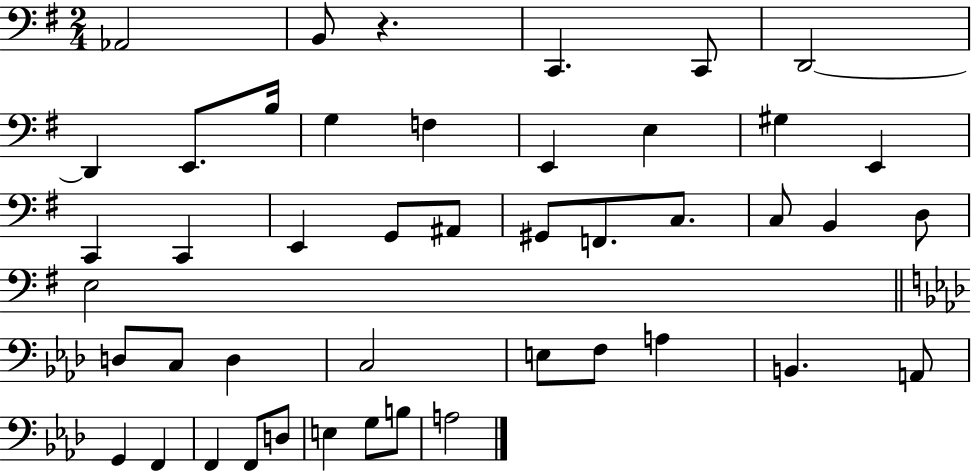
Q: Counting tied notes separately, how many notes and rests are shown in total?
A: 45